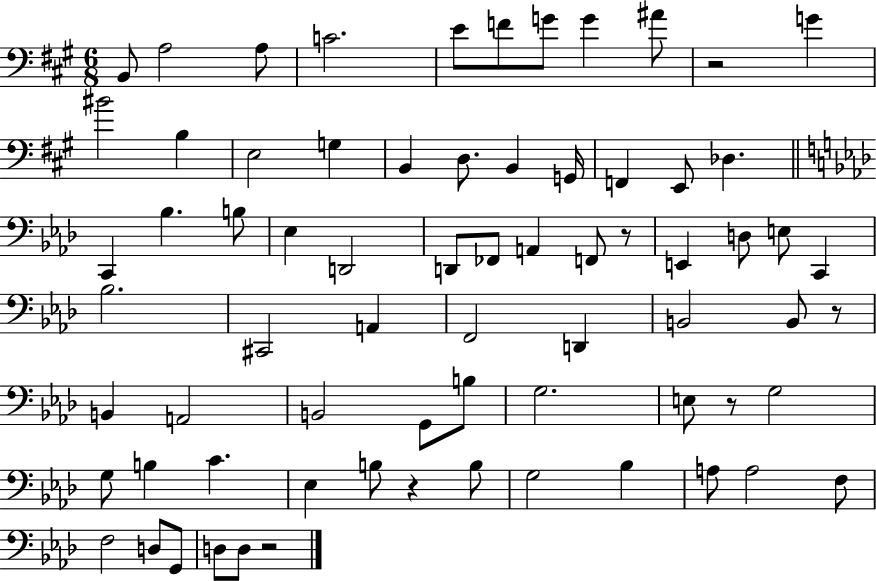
{
  \clef bass
  \numericTimeSignature
  \time 6/8
  \key a \major
  b,8 a2 a8 | c'2. | e'8 f'8 g'8 g'4 ais'8 | r2 g'4 | \break bis'2 b4 | e2 g4 | b,4 d8. b,4 g,16 | f,4 e,8 des4. | \break \bar "||" \break \key aes \major c,4 bes4. b8 | ees4 d,2 | d,8 fes,8 a,4 f,8 r8 | e,4 d8 e8 c,4 | \break bes2. | cis,2 a,4 | f,2 d,4 | b,2 b,8 r8 | \break b,4 a,2 | b,2 g,8 b8 | g2. | e8 r8 g2 | \break g8 b4 c'4. | ees4 b8 r4 b8 | g2 bes4 | a8 a2 f8 | \break f2 d8 g,8 | d8 d8 r2 | \bar "|."
}